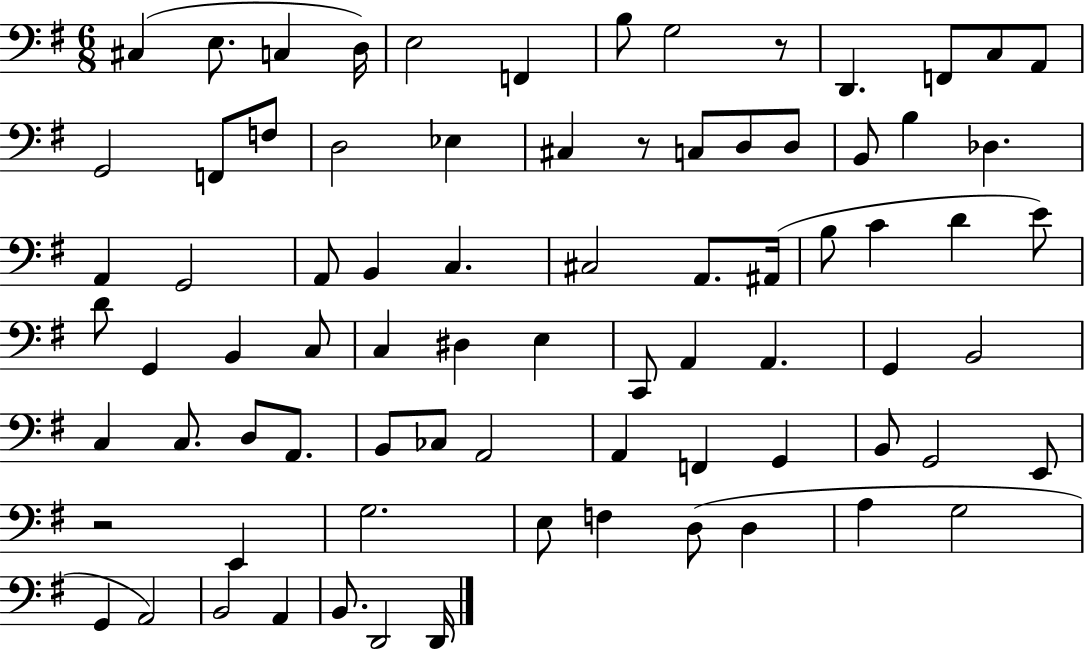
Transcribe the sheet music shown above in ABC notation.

X:1
T:
M:6/8
L:1/8
K:G clef=bass
(^C,2 E,3/2 =C,2 D,/2) | E,4 =F,,2 | B, G,4 z | D,,3 =F,, C, A,, |
G,,4 =F,, =F, | D,4 _E,2 | ^C,2 z =C, D, D, | B,, B,2 _D,3 |
A,,2 G,,4 | A,, B,,2 C,3 | ^C,4 A,,3/2 (^A,,/2 | B, C2 D2 E) |
D G,,2 B,,2 C, | C,2 ^D,2 E,2 | C,, A,,2 A,,3 | G,,2 B,,4 |
C,2 C,3/2 D, A,,3/2 | B,, _C, A,,4 | A,,2 =F,,2 G,,2 | B,, G,,4 E,, |
z4 E,,2 | G,6 | E, =F,2 (D, D,2 | A,2 G,4 |
G,,2 A,,4) | B,,4 A,,2 | B,,3/2 D,,4 D,,/2 |]